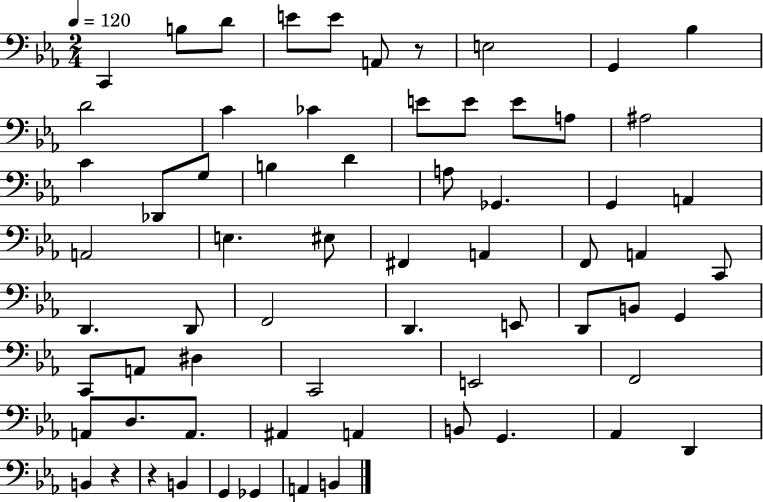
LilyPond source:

{
  \clef bass
  \numericTimeSignature
  \time 2/4
  \key ees \major
  \tempo 4 = 120
  c,4 b8 d'8 | e'8 e'8 a,8 r8 | e2 | g,4 bes4 | \break d'2 | c'4 ces'4 | e'8 e'8 e'8 a8 | ais2 | \break c'4 des,8 g8 | b4 d'4 | a8 ges,4. | g,4 a,4 | \break a,2 | e4. eis8 | fis,4 a,4 | f,8 a,4 c,8 | \break d,4. d,8 | f,2 | d,4. e,8 | d,8 b,8 g,4 | \break c,8 a,8 dis4 | c,2 | e,2 | f,2 | \break a,8 d8. a,8. | ais,4 a,4 | b,8 g,4. | aes,4 d,4 | \break b,4 r4 | r4 b,4 | g,4 ges,4 | a,4 b,4 | \break \bar "|."
}